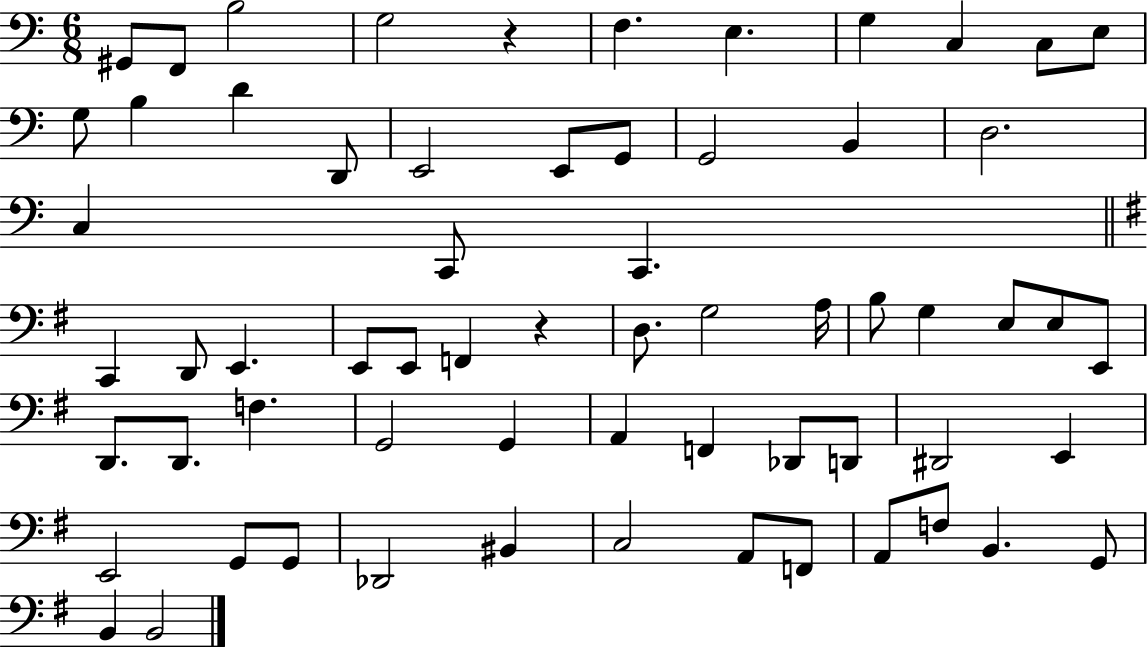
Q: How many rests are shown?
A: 2